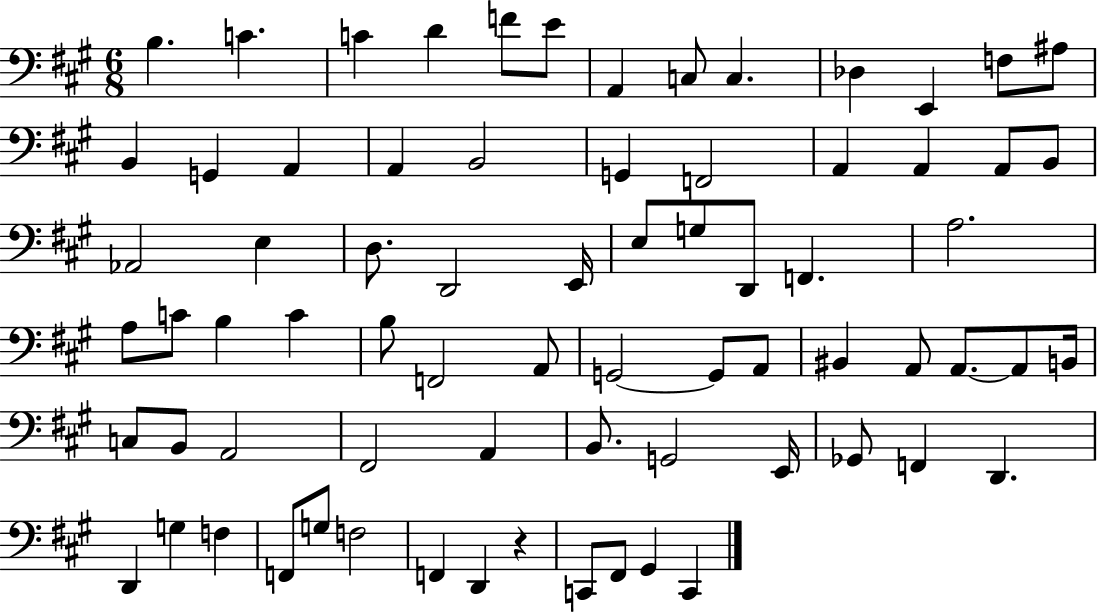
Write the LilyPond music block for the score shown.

{
  \clef bass
  \numericTimeSignature
  \time 6/8
  \key a \major
  b4. c'4. | c'4 d'4 f'8 e'8 | a,4 c8 c4. | des4 e,4 f8 ais8 | \break b,4 g,4 a,4 | a,4 b,2 | g,4 f,2 | a,4 a,4 a,8 b,8 | \break aes,2 e4 | d8. d,2 e,16 | e8 g8 d,8 f,4. | a2. | \break a8 c'8 b4 c'4 | b8 f,2 a,8 | g,2~ g,8 a,8 | bis,4 a,8 a,8.~ a,8 b,16 | \break c8 b,8 a,2 | fis,2 a,4 | b,8. g,2 e,16 | ges,8 f,4 d,4. | \break d,4 g4 f4 | f,8 g8 f2 | f,4 d,4 r4 | c,8 fis,8 gis,4 c,4 | \break \bar "|."
}